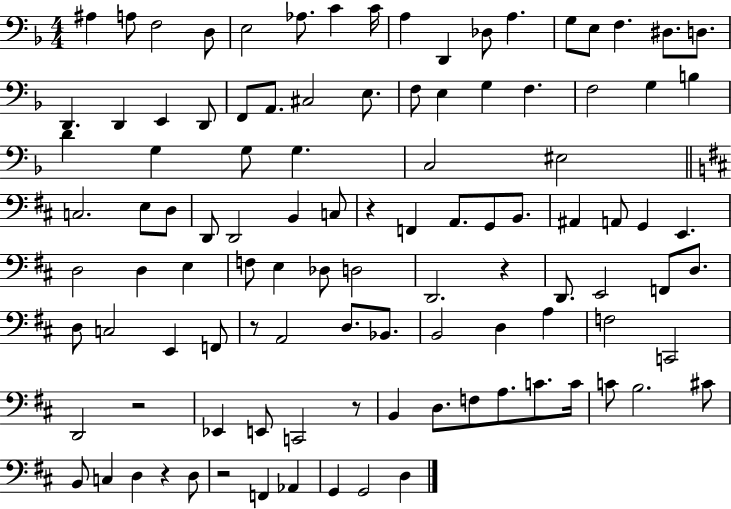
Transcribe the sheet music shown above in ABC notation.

X:1
T:
M:4/4
L:1/8
K:F clef=bass
^A,2 =A, F,4 D, | E,4 _A,3/2 C2 C/2 | A,2 D,,2 _D, A,3 | G, E, F,3 ^D,3/2 =D,3/2 |
D,,3 D,,2 E,,2 D,, | F,, A,,3/2 ^C,4 E,3/2 | F, E,2 G,2 F,3 | F,4 G,2 =B,2 |
D2 G,2 G, G,3 | C,4 ^E,4 ||
K:D clef=bass
=C,6 E, D, | D,, D,,4 B,,2 =C, | z2 =F,,2 A,,3/2 G,, B,,3/2 | ^A,,2 =A,, G,,2 E,,3 |
D,4 D,2 E,2 | =F, E,2 _D, =D,4 | D,,6 z2 | D,,3/2 E,,4 =F,, D,3/2 |
D, =C,4 E,,2 =F,, | z A,,4 D,3/2 _B,,3/2 | B,,4 D,2 A,2 | =F,4 =C,,4 |
D,,4 z4 | _E,,2 =E,, =C,,4 z | B,,2 D,3/2 =F, A,3/2 =C3/2 =C/2 | =C B,6 ^C |
B,, =C,2 D,2 z2 D, | z4 =F,,2 _A,,2 | G,,2 G,,4 D,2 |]